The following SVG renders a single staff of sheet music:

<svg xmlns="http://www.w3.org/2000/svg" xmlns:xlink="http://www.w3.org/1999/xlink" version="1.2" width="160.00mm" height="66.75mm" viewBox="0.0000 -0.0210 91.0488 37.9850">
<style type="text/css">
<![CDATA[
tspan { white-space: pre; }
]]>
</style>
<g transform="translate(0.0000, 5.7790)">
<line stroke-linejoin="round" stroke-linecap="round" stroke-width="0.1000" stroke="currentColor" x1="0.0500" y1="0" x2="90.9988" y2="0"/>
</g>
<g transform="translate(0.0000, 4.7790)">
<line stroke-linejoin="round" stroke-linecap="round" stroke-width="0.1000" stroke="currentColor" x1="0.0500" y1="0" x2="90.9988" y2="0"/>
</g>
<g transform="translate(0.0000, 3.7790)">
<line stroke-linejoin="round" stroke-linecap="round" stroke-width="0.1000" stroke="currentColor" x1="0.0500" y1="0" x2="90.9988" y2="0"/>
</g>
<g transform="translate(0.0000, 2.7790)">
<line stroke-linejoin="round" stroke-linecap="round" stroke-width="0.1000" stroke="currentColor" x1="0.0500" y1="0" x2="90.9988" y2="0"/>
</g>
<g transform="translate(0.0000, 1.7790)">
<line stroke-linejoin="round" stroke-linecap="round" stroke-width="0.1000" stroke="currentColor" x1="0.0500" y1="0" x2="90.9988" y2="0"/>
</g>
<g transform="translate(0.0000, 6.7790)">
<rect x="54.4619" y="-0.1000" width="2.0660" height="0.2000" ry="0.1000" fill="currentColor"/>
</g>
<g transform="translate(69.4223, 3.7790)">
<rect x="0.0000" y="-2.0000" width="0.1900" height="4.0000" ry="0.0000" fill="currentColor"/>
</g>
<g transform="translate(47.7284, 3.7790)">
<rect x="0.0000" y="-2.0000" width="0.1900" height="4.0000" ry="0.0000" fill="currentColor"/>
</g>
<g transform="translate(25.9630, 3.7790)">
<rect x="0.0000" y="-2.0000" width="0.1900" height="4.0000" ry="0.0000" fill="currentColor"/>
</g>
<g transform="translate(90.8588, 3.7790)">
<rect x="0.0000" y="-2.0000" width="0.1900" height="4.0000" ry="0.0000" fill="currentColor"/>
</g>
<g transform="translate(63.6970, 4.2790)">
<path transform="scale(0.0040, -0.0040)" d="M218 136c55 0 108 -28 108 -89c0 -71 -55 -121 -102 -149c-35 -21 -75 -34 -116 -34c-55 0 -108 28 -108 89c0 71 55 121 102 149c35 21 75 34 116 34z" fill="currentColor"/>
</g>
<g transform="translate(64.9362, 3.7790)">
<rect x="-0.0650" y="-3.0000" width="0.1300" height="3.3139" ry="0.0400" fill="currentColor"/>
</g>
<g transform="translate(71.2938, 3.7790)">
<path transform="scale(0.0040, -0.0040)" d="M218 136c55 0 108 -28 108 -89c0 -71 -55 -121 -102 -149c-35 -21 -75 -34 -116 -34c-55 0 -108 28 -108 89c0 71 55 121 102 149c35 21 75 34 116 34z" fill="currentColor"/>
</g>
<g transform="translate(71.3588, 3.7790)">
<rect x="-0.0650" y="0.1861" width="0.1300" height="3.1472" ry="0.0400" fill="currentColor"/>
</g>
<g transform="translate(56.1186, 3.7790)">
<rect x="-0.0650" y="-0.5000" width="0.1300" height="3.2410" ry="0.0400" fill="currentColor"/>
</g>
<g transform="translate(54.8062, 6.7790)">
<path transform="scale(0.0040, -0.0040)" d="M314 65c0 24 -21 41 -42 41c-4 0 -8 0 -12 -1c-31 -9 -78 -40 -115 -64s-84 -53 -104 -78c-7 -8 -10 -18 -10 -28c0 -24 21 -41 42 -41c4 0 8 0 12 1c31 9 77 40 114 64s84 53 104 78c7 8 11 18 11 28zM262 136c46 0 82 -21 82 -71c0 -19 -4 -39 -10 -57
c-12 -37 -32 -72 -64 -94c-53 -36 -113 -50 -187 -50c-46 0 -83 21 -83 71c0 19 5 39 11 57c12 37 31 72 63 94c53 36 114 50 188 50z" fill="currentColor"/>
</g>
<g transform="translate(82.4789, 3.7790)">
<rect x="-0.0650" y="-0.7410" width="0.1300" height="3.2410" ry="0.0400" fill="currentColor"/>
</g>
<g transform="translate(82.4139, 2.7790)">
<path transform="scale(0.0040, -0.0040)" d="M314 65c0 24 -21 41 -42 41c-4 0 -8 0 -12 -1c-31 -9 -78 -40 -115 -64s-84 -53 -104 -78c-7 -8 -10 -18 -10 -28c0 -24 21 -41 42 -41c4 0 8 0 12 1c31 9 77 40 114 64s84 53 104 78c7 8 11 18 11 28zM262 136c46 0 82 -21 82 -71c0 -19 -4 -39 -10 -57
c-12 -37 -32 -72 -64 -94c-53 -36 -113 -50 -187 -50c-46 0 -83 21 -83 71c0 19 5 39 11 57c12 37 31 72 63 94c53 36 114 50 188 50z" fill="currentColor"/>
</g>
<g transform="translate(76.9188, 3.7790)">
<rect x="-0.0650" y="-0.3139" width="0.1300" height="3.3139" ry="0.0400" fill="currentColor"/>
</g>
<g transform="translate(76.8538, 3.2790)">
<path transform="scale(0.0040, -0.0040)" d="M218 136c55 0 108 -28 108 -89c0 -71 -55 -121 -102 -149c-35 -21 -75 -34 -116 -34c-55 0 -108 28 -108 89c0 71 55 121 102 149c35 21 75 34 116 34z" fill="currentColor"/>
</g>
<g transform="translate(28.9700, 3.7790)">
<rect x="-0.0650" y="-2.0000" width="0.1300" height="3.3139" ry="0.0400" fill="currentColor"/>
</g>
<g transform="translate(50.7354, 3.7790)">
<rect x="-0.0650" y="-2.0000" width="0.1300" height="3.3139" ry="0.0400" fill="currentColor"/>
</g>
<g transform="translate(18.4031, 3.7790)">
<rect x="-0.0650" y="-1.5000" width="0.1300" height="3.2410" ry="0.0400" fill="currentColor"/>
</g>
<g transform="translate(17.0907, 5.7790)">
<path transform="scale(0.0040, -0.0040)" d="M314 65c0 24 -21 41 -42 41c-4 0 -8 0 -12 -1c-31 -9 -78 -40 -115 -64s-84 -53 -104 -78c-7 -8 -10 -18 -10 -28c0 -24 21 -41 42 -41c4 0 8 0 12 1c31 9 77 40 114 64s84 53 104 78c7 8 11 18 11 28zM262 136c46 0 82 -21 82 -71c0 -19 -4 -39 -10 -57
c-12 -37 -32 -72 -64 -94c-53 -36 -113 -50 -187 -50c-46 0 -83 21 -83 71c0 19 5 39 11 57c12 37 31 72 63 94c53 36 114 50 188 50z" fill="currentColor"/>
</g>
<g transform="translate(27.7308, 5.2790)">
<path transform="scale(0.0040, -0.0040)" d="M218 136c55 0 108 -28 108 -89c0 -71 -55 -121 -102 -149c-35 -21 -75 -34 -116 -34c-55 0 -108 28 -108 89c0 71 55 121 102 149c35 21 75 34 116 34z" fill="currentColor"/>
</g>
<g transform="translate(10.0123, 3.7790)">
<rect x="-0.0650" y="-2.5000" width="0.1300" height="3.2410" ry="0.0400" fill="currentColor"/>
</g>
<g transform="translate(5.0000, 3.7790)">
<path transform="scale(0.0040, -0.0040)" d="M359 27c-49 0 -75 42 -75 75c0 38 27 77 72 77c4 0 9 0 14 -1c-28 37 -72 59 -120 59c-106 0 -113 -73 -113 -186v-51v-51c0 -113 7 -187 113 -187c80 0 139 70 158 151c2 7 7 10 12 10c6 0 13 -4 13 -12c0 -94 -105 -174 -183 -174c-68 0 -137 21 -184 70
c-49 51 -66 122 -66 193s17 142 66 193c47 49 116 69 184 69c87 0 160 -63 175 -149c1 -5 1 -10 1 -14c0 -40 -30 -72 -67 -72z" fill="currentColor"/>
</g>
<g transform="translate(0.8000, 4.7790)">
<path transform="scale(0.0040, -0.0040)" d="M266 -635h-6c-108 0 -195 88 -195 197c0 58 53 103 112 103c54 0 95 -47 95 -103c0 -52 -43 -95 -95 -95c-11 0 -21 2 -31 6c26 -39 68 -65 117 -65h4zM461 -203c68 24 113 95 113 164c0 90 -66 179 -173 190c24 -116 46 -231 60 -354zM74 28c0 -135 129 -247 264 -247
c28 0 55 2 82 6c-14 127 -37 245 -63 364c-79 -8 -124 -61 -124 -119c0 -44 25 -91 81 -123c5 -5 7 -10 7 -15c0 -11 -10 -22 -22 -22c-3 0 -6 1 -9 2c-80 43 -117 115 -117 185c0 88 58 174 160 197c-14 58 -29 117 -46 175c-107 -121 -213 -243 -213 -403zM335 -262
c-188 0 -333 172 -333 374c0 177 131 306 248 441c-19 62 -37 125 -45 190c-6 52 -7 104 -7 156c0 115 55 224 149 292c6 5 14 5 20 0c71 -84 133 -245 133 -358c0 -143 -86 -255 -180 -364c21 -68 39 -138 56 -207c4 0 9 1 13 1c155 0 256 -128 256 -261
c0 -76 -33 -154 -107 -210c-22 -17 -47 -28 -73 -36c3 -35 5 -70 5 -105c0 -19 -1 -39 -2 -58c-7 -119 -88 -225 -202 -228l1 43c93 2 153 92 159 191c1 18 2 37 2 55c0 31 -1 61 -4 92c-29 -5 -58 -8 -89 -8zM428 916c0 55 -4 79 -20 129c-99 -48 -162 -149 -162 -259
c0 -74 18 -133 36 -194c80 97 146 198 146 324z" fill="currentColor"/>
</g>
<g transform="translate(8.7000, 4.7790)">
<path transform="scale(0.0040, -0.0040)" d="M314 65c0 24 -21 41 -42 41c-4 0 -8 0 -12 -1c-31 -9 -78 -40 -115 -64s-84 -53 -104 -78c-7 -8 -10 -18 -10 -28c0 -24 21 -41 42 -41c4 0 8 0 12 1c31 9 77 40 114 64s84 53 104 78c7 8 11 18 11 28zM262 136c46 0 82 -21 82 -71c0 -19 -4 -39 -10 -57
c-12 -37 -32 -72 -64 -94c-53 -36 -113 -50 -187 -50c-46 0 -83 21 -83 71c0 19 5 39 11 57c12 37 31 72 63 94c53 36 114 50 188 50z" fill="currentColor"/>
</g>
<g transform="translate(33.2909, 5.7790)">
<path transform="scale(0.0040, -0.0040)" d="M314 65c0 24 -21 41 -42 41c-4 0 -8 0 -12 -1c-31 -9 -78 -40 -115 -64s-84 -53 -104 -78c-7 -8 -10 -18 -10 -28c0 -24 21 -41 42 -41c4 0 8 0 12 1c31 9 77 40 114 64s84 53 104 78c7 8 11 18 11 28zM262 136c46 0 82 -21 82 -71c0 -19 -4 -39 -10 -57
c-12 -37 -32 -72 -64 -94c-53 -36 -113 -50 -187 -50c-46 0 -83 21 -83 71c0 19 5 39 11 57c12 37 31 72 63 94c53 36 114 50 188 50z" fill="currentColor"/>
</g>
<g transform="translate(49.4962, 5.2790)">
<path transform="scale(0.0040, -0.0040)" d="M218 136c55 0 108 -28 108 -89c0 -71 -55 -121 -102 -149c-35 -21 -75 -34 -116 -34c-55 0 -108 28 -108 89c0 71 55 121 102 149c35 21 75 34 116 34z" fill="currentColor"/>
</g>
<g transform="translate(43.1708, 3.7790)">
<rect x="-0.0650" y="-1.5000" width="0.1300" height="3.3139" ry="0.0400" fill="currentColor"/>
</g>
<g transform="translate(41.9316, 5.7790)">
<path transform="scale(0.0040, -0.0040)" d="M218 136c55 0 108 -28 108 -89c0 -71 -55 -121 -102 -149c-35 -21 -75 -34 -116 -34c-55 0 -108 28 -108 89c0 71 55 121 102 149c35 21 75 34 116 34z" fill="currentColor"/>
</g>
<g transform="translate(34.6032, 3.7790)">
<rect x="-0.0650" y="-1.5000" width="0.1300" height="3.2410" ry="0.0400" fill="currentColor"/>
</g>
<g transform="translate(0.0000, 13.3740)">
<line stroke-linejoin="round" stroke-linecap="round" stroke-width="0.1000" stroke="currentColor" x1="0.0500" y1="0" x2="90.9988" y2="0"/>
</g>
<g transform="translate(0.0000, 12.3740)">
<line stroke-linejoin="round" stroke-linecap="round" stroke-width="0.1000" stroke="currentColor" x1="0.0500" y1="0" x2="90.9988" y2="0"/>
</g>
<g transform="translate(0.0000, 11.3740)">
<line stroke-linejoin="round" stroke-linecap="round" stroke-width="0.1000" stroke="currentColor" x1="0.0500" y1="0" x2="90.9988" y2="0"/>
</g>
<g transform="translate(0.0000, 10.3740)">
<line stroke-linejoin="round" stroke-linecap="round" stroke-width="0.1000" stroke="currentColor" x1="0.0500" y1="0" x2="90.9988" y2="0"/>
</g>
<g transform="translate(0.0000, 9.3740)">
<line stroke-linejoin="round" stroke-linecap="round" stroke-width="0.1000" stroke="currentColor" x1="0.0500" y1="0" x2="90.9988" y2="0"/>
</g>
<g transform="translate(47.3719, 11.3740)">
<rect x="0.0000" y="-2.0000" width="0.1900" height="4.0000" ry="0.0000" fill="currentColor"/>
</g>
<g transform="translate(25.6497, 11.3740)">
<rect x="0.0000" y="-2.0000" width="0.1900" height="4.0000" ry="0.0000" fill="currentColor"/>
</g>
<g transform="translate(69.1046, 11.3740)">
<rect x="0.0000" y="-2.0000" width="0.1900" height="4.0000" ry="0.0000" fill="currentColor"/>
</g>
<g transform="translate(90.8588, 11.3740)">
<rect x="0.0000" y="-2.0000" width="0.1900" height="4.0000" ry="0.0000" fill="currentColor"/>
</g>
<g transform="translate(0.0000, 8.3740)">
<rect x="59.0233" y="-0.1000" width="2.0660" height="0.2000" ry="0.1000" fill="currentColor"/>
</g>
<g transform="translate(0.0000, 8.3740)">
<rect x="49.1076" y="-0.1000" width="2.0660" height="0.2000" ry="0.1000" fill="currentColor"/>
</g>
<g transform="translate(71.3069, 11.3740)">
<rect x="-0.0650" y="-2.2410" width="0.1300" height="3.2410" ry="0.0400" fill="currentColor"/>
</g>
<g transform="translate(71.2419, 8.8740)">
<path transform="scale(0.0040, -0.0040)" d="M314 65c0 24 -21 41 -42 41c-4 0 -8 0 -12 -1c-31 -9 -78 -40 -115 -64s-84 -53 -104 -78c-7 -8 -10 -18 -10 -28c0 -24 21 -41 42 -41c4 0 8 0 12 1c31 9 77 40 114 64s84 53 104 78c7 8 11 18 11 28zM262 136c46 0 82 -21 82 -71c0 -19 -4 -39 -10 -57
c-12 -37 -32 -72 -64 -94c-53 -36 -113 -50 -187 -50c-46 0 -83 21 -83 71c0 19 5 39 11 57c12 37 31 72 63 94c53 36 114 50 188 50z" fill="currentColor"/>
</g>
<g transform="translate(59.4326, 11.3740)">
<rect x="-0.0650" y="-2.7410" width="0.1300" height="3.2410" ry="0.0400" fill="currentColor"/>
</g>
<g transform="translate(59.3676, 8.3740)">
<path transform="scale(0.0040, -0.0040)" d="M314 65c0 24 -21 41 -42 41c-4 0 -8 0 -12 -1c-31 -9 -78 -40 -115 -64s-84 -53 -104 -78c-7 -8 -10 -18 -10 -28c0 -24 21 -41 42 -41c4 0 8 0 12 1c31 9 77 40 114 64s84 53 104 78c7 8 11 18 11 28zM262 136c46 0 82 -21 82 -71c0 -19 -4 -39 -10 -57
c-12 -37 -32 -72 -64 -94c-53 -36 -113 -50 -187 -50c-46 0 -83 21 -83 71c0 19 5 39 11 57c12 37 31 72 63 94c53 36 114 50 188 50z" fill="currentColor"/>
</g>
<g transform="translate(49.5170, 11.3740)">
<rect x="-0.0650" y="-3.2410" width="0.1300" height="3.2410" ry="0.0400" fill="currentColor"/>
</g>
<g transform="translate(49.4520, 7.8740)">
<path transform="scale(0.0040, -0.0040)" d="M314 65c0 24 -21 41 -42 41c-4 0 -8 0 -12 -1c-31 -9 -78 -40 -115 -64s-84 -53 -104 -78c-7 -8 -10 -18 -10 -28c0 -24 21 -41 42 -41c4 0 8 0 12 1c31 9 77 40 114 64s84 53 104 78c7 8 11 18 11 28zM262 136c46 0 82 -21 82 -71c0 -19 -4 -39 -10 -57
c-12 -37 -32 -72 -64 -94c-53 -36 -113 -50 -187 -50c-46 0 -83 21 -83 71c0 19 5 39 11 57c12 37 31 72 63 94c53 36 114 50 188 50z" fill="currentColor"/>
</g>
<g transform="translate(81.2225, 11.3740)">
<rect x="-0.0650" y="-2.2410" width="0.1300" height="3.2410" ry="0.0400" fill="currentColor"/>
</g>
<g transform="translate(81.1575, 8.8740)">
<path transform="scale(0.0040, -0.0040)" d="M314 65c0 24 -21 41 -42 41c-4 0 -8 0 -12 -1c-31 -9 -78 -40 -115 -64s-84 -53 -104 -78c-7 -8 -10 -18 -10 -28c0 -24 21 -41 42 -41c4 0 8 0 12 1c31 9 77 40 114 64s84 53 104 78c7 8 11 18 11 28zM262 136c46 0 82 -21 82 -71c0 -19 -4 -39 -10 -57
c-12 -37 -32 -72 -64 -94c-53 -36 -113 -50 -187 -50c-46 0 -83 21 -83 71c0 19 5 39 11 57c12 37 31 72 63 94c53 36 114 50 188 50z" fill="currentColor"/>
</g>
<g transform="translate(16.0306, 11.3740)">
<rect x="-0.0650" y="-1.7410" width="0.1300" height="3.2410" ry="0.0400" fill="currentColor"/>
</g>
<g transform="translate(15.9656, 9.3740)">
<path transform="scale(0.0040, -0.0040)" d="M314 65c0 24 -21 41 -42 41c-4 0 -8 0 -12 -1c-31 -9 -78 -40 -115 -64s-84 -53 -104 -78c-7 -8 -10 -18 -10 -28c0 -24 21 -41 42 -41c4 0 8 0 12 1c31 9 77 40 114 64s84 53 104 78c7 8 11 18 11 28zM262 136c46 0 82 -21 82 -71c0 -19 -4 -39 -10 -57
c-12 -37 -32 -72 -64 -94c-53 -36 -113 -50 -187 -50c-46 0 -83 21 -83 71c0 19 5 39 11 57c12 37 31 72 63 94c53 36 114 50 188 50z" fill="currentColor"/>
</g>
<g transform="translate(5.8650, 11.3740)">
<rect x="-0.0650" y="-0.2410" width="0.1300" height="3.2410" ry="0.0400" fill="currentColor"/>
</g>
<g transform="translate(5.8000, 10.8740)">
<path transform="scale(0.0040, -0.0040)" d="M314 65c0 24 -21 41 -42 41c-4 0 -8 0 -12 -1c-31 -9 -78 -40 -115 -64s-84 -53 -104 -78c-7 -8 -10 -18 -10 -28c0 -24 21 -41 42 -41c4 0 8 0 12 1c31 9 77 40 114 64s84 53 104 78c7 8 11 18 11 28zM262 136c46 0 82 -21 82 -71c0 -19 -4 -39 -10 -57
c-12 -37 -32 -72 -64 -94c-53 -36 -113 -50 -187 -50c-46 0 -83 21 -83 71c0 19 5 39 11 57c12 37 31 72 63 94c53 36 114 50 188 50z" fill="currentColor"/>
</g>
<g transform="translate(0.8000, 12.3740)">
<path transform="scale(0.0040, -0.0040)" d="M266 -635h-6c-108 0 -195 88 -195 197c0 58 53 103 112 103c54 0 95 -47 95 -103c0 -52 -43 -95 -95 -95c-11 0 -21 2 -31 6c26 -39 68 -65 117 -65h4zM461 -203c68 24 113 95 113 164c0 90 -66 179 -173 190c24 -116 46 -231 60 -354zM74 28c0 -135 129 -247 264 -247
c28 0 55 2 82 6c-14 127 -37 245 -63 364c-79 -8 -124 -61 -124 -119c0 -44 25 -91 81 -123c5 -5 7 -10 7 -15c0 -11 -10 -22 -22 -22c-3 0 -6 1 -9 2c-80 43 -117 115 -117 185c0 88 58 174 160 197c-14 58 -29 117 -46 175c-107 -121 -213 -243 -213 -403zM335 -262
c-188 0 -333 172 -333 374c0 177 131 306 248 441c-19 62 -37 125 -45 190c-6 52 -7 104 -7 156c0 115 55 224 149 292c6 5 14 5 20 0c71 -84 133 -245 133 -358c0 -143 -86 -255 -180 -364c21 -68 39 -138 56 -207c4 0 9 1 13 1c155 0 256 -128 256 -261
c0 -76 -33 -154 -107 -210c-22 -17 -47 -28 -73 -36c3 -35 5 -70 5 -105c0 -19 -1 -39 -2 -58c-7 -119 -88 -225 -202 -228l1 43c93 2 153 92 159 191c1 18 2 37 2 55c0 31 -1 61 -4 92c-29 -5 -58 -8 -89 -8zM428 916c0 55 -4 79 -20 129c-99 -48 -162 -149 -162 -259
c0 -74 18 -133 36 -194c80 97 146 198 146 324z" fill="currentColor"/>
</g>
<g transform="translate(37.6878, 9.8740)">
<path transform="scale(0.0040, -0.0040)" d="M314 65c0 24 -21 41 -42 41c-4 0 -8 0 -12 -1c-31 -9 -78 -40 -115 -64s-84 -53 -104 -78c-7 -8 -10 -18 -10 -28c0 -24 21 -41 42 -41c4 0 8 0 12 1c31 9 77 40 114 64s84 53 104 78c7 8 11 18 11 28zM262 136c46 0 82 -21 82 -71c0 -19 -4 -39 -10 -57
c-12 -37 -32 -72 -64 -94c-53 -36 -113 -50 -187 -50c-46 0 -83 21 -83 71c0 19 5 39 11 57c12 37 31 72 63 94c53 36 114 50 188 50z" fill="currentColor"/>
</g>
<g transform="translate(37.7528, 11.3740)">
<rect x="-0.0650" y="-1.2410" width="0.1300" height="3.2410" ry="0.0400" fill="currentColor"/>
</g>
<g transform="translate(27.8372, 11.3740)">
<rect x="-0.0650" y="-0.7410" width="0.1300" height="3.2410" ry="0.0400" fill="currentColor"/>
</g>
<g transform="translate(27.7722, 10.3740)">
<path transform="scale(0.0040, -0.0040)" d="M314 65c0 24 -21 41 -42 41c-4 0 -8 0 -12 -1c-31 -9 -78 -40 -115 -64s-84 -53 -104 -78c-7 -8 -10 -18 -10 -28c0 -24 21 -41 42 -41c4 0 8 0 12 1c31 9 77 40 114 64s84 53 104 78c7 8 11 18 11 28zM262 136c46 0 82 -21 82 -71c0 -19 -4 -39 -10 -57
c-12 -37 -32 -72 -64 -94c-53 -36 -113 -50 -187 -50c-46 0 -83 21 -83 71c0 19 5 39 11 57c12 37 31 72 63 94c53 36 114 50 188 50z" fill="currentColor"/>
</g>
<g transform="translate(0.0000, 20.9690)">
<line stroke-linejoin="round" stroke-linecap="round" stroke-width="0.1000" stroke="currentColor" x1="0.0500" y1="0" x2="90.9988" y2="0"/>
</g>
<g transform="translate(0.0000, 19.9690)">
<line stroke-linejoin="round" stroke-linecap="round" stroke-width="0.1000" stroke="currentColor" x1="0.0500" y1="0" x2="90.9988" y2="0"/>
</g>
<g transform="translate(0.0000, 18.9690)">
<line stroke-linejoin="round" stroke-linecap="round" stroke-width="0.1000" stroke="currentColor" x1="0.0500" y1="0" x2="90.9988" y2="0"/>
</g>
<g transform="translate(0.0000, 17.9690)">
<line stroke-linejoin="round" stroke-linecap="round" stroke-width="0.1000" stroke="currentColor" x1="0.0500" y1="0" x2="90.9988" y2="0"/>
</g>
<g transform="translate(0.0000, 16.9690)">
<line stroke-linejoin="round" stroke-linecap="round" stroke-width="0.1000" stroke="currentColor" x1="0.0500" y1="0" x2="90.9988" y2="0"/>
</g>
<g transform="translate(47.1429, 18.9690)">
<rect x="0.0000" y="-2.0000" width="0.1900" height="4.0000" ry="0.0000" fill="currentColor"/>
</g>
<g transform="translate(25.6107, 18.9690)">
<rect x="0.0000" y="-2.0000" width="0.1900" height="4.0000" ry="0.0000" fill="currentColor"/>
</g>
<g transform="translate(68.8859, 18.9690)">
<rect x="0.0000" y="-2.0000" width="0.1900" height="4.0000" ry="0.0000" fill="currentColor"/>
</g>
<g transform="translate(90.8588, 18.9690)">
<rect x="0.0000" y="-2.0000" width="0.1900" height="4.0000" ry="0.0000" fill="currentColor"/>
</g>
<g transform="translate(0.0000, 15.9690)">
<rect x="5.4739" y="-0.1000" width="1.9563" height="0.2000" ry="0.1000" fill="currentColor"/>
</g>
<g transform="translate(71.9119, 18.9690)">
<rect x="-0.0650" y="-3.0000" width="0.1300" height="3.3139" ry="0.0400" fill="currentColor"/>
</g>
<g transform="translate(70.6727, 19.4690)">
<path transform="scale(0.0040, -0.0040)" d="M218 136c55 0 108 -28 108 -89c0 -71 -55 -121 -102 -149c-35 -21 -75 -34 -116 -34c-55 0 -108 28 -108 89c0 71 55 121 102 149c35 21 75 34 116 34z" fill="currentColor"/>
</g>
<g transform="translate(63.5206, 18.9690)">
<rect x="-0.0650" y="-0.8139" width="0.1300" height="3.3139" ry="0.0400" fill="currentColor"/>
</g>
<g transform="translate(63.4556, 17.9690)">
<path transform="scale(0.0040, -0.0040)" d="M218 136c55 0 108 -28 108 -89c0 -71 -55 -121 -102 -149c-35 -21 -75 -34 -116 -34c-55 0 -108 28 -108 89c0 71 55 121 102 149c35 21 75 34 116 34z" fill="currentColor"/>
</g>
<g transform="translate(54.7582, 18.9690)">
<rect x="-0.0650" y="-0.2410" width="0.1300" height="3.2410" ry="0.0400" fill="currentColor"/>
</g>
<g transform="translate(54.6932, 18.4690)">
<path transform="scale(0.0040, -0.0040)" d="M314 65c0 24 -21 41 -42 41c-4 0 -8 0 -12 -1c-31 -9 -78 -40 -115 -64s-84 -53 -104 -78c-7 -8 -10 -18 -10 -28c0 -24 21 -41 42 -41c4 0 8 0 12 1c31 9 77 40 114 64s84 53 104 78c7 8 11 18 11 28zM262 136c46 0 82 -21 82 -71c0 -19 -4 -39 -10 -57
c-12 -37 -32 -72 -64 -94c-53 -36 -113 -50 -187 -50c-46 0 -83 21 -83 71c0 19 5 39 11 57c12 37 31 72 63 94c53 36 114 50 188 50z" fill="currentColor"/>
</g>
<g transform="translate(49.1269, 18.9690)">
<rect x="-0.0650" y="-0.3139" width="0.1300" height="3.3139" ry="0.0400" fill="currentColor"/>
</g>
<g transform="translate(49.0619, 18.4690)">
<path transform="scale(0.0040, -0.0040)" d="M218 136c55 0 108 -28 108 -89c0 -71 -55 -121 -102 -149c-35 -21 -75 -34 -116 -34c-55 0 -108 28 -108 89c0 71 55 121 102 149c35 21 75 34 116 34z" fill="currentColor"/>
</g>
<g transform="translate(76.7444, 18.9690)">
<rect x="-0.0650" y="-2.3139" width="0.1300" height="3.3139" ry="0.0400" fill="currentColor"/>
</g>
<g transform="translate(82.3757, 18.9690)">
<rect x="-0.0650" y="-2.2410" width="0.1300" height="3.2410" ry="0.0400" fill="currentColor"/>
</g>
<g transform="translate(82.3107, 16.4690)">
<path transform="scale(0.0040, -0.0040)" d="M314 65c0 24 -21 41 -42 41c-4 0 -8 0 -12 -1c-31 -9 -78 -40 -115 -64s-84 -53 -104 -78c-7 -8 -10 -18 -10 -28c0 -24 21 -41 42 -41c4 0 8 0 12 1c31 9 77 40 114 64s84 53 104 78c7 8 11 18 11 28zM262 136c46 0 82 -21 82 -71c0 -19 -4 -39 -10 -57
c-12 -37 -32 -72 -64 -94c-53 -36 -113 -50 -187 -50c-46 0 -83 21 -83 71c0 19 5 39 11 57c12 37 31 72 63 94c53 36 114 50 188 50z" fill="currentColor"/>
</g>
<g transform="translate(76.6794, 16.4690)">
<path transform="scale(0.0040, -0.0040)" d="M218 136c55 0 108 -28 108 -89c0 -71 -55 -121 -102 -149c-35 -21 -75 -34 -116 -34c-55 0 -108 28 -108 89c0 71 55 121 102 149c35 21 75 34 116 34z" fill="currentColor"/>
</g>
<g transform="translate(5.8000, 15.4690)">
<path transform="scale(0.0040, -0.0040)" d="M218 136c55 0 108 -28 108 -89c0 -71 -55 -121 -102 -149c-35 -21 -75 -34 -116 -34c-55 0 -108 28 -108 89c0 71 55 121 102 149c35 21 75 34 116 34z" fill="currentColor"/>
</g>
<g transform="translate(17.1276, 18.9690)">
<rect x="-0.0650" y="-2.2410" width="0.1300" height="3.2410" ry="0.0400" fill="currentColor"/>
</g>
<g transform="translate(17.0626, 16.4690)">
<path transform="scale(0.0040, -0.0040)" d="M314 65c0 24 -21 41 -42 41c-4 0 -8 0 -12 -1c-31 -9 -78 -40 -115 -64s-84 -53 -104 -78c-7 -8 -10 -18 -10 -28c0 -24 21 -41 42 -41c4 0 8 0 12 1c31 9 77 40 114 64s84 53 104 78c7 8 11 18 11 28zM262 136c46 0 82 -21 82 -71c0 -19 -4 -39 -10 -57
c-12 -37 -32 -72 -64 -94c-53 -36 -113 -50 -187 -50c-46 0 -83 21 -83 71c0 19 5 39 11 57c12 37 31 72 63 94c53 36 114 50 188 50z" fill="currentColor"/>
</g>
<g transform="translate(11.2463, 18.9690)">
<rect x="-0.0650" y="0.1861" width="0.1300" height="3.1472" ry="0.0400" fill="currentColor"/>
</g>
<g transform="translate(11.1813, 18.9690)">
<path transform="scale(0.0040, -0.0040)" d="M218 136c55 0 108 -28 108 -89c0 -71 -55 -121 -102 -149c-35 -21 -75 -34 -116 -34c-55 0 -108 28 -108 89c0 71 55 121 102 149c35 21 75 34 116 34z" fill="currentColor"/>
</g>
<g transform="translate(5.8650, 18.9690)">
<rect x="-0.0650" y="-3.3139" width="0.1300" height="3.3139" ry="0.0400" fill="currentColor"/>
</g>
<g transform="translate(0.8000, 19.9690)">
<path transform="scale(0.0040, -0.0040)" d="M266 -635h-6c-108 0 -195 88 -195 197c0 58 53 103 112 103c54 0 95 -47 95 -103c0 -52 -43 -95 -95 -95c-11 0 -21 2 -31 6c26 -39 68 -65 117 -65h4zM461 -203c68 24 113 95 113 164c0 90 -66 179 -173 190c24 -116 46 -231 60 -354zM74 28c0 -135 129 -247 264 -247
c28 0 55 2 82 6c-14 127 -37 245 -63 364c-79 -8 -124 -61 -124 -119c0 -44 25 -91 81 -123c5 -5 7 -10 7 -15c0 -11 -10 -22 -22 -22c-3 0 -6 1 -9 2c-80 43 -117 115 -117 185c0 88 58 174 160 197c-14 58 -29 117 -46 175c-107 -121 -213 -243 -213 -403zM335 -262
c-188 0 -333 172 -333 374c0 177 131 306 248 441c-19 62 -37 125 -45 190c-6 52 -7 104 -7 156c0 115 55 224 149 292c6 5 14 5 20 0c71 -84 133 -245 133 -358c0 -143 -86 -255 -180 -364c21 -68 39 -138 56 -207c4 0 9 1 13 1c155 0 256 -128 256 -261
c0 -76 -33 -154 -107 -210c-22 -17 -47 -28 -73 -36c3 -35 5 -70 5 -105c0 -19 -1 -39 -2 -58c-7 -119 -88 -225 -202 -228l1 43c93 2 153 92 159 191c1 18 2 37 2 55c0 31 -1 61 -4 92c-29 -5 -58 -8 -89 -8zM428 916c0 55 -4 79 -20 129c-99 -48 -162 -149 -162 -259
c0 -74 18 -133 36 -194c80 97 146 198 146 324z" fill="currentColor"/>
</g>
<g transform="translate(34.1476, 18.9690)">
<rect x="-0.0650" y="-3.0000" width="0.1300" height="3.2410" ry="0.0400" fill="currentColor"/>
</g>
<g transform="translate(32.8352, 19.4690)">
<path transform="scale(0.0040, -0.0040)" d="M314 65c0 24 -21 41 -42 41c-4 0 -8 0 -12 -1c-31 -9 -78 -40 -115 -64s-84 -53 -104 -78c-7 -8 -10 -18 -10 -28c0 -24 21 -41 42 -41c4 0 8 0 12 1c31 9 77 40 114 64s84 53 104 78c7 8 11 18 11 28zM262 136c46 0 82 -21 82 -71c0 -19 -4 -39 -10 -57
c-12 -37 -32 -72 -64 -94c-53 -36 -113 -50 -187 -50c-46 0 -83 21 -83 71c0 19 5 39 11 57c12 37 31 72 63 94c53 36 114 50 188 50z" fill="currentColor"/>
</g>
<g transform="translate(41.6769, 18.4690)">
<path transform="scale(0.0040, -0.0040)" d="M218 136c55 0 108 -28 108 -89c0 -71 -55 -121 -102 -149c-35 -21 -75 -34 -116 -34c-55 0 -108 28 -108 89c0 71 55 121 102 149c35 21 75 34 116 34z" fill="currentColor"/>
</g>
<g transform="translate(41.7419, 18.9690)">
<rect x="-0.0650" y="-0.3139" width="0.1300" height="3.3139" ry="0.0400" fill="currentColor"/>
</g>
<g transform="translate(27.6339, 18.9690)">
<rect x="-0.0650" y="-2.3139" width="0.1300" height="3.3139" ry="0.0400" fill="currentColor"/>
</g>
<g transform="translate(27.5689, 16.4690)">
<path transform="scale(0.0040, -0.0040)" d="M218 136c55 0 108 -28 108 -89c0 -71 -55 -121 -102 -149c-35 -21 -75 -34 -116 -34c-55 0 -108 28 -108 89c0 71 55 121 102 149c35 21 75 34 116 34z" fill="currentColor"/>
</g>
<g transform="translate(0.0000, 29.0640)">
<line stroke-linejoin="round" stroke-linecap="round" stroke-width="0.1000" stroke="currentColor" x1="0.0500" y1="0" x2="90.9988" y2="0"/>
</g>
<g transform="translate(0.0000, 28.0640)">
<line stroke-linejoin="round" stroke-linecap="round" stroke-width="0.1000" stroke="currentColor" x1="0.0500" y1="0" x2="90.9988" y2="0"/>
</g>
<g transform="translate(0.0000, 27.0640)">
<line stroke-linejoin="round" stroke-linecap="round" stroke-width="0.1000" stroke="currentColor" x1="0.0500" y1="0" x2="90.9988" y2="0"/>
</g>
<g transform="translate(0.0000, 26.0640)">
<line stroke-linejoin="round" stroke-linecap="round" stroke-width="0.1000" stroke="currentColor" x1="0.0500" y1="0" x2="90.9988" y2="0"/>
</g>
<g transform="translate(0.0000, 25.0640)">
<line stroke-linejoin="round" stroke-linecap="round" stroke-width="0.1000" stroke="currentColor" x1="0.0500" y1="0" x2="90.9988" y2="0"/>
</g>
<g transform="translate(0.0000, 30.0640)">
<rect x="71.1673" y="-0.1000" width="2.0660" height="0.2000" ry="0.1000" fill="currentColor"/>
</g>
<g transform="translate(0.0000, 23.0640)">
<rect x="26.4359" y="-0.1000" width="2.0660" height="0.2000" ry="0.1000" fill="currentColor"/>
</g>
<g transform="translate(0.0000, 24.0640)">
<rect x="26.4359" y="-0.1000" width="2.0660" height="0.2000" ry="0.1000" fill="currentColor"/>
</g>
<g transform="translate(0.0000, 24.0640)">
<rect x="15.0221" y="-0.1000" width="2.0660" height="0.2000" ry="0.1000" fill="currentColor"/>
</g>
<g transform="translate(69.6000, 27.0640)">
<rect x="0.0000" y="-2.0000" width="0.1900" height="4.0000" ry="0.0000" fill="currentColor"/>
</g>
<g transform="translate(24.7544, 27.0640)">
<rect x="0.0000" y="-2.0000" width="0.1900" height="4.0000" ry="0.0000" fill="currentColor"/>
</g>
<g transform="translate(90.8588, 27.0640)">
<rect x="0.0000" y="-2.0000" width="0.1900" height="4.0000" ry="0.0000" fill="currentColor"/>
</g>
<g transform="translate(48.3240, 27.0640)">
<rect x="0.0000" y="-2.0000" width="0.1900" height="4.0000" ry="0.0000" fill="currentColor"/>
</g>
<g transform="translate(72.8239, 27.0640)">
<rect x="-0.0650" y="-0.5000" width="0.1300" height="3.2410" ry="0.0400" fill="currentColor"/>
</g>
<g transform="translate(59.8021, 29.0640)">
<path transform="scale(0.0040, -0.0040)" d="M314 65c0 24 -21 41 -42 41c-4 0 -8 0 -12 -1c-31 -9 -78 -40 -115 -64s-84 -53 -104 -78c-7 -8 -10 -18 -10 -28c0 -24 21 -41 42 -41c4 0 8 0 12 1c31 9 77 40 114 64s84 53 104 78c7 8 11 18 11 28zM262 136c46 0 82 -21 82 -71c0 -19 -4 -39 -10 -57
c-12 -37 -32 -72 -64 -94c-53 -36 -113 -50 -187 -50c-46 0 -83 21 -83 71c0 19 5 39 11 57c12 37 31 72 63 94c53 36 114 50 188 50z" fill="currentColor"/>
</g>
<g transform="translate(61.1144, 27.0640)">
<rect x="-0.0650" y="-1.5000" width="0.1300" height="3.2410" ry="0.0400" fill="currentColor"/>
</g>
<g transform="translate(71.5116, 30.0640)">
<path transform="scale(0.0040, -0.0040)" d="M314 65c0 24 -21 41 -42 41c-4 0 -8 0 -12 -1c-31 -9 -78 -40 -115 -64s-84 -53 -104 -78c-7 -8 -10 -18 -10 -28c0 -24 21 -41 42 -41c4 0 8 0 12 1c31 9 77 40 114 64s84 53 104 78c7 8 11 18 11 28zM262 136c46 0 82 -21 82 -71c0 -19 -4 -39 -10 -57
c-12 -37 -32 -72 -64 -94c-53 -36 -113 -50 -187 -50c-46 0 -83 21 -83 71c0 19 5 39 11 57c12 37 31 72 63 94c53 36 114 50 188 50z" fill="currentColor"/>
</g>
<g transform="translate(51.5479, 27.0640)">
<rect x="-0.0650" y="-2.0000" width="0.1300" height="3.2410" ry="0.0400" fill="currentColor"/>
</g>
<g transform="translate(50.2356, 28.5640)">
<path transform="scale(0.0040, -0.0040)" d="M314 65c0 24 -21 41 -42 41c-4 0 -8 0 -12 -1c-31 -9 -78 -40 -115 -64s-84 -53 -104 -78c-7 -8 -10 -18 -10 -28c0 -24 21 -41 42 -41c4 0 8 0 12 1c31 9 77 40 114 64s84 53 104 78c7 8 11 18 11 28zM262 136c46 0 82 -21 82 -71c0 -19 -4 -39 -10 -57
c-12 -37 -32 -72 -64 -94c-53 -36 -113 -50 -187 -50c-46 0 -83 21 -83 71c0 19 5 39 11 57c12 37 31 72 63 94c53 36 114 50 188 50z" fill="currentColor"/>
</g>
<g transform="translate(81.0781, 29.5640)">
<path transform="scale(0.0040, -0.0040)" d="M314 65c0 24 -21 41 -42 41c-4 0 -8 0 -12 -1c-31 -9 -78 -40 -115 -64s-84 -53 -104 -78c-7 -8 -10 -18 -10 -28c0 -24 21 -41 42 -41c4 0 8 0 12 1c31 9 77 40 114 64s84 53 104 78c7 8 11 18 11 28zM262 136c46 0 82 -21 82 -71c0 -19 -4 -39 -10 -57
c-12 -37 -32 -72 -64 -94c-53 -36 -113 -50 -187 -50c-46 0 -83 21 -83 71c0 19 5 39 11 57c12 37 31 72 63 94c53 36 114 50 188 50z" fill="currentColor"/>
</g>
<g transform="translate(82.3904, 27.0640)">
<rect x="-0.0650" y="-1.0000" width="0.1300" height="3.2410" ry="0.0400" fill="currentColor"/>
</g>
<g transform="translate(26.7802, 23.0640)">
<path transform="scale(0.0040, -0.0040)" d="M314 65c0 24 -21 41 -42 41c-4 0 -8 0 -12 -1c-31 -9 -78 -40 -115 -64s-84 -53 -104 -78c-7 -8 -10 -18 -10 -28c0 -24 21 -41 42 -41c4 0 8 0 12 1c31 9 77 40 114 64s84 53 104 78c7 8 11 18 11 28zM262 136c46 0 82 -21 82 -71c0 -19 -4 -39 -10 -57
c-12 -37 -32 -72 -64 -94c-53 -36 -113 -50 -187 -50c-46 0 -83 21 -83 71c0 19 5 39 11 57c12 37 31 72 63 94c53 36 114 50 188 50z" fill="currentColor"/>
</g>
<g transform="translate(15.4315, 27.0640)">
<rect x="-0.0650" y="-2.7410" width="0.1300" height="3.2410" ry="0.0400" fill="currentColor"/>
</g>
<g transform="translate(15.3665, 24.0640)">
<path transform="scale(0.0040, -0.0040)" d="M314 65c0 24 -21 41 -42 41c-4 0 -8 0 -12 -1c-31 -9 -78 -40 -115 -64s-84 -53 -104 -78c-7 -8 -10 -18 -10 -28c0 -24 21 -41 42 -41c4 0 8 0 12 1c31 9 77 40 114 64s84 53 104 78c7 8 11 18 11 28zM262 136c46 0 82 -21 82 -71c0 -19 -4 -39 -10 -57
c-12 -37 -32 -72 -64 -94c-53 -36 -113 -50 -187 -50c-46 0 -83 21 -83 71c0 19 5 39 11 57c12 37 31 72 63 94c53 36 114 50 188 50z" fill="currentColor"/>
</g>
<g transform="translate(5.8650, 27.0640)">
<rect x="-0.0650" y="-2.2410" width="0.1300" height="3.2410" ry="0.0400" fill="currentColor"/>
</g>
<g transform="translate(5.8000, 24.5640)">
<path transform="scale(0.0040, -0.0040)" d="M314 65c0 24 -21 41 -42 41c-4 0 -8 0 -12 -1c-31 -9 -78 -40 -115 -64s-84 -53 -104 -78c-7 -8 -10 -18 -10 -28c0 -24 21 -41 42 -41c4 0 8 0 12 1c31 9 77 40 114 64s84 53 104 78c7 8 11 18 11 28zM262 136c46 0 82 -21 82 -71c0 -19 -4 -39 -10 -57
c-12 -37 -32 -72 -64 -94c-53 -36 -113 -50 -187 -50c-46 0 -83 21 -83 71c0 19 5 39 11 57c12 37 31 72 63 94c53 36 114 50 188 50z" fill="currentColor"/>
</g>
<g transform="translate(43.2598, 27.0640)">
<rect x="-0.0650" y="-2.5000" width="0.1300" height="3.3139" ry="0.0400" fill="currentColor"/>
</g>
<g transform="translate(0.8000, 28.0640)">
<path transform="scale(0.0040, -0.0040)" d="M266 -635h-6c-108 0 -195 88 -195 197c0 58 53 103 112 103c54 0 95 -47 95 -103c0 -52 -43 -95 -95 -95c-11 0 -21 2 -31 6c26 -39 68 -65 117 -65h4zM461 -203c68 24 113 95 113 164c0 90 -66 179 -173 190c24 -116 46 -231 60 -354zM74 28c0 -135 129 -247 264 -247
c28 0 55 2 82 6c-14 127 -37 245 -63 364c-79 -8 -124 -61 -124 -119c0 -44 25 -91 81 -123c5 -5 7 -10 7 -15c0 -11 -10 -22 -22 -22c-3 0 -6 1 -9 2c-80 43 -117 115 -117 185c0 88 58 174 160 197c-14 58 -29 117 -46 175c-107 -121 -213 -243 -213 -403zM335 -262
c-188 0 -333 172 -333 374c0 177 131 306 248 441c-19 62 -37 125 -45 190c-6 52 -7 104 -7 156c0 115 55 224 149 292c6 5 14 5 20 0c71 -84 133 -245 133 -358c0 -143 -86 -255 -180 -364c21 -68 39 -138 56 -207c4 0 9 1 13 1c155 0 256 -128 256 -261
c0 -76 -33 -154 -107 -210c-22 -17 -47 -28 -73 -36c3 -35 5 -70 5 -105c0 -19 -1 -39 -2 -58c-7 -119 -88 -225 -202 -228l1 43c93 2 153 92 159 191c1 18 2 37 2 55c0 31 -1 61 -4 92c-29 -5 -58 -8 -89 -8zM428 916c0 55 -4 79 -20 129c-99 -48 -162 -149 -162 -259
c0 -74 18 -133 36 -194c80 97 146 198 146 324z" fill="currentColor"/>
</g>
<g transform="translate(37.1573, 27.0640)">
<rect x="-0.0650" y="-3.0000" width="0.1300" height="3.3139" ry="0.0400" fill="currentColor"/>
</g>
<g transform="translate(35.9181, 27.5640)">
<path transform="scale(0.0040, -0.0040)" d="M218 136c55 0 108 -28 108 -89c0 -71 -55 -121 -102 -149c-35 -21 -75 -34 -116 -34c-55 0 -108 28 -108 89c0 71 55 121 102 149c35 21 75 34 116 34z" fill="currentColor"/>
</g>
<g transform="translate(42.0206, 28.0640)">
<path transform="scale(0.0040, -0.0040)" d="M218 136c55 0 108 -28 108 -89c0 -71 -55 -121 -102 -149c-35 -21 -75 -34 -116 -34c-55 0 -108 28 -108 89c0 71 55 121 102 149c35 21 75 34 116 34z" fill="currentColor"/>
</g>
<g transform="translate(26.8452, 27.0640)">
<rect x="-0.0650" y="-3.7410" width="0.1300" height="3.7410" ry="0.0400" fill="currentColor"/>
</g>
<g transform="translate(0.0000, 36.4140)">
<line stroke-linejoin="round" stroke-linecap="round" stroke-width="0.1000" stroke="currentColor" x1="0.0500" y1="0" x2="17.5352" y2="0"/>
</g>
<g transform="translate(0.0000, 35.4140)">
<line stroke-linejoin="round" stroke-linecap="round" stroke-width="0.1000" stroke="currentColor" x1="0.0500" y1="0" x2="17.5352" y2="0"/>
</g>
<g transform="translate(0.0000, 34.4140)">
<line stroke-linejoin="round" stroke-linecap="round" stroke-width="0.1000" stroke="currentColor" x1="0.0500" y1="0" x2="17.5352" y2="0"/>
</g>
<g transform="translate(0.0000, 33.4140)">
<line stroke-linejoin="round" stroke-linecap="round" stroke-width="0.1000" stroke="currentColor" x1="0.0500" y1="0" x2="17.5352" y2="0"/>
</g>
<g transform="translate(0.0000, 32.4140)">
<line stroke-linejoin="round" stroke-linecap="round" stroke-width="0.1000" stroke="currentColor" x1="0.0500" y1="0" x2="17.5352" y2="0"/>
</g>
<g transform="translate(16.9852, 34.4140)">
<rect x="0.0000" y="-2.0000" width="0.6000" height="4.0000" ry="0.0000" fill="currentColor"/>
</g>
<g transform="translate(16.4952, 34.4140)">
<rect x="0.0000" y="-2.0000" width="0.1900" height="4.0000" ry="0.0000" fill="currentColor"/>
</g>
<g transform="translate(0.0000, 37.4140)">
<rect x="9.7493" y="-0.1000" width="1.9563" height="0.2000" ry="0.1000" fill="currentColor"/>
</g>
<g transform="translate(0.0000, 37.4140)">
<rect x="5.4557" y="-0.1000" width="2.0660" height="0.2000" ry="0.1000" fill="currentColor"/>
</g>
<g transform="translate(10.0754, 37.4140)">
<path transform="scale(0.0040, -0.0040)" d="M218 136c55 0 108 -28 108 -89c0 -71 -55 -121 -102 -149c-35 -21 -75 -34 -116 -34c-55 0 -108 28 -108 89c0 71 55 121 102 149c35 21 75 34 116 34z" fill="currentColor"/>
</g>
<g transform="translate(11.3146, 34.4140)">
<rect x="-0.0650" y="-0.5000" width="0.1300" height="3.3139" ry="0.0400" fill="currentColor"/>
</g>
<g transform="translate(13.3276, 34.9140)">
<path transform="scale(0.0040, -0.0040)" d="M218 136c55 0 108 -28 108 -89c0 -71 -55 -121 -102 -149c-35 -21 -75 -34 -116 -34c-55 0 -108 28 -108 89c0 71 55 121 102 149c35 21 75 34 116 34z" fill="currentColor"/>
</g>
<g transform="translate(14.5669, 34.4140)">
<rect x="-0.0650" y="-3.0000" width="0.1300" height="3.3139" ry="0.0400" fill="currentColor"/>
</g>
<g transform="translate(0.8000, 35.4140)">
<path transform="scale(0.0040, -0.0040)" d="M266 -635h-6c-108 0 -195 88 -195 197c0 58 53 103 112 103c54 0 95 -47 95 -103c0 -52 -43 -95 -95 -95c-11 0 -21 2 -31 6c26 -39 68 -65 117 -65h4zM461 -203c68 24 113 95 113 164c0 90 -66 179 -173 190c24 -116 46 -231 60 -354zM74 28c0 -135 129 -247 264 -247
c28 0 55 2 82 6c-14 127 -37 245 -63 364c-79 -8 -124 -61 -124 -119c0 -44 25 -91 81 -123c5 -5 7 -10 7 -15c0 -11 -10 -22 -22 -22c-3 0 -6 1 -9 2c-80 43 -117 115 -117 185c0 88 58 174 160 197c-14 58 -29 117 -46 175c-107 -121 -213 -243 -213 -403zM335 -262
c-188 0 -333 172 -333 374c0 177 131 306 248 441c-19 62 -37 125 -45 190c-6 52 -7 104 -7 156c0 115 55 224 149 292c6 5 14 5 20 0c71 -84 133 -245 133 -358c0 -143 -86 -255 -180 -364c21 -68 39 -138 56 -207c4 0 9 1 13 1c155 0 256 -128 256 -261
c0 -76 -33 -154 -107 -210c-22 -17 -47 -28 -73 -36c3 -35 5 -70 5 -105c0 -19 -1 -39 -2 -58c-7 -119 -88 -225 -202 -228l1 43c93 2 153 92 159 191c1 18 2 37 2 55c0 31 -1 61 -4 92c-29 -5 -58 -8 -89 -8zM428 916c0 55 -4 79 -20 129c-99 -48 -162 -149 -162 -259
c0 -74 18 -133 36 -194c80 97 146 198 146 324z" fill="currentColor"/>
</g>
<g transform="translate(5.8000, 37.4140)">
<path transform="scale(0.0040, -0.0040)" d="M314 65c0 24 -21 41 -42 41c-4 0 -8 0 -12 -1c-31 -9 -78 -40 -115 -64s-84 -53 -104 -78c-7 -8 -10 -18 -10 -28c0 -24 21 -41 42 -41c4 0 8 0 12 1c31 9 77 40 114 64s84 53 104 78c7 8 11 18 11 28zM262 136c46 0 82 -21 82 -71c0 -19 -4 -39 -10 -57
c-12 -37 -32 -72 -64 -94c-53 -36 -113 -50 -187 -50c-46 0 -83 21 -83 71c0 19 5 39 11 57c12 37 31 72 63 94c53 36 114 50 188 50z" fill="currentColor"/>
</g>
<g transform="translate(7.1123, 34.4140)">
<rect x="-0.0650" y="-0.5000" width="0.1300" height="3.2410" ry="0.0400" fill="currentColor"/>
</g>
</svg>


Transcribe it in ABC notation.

X:1
T:
M:C
L:1/8
K:C
G4 E4 | F2 E4 E2 | F2 C4 A2 | B2 c2 d4 |
c4 f4 | d4 e4 | b4 a4 | g4 g4 |
b2 B2 g4 | g2 A4 c2 | c2 c4 d2 | A2 g2 g4 |
g4 a4 | c'4 A2 G2 | F4 E4 | C4 D4 |
C4 C2 A2 |]